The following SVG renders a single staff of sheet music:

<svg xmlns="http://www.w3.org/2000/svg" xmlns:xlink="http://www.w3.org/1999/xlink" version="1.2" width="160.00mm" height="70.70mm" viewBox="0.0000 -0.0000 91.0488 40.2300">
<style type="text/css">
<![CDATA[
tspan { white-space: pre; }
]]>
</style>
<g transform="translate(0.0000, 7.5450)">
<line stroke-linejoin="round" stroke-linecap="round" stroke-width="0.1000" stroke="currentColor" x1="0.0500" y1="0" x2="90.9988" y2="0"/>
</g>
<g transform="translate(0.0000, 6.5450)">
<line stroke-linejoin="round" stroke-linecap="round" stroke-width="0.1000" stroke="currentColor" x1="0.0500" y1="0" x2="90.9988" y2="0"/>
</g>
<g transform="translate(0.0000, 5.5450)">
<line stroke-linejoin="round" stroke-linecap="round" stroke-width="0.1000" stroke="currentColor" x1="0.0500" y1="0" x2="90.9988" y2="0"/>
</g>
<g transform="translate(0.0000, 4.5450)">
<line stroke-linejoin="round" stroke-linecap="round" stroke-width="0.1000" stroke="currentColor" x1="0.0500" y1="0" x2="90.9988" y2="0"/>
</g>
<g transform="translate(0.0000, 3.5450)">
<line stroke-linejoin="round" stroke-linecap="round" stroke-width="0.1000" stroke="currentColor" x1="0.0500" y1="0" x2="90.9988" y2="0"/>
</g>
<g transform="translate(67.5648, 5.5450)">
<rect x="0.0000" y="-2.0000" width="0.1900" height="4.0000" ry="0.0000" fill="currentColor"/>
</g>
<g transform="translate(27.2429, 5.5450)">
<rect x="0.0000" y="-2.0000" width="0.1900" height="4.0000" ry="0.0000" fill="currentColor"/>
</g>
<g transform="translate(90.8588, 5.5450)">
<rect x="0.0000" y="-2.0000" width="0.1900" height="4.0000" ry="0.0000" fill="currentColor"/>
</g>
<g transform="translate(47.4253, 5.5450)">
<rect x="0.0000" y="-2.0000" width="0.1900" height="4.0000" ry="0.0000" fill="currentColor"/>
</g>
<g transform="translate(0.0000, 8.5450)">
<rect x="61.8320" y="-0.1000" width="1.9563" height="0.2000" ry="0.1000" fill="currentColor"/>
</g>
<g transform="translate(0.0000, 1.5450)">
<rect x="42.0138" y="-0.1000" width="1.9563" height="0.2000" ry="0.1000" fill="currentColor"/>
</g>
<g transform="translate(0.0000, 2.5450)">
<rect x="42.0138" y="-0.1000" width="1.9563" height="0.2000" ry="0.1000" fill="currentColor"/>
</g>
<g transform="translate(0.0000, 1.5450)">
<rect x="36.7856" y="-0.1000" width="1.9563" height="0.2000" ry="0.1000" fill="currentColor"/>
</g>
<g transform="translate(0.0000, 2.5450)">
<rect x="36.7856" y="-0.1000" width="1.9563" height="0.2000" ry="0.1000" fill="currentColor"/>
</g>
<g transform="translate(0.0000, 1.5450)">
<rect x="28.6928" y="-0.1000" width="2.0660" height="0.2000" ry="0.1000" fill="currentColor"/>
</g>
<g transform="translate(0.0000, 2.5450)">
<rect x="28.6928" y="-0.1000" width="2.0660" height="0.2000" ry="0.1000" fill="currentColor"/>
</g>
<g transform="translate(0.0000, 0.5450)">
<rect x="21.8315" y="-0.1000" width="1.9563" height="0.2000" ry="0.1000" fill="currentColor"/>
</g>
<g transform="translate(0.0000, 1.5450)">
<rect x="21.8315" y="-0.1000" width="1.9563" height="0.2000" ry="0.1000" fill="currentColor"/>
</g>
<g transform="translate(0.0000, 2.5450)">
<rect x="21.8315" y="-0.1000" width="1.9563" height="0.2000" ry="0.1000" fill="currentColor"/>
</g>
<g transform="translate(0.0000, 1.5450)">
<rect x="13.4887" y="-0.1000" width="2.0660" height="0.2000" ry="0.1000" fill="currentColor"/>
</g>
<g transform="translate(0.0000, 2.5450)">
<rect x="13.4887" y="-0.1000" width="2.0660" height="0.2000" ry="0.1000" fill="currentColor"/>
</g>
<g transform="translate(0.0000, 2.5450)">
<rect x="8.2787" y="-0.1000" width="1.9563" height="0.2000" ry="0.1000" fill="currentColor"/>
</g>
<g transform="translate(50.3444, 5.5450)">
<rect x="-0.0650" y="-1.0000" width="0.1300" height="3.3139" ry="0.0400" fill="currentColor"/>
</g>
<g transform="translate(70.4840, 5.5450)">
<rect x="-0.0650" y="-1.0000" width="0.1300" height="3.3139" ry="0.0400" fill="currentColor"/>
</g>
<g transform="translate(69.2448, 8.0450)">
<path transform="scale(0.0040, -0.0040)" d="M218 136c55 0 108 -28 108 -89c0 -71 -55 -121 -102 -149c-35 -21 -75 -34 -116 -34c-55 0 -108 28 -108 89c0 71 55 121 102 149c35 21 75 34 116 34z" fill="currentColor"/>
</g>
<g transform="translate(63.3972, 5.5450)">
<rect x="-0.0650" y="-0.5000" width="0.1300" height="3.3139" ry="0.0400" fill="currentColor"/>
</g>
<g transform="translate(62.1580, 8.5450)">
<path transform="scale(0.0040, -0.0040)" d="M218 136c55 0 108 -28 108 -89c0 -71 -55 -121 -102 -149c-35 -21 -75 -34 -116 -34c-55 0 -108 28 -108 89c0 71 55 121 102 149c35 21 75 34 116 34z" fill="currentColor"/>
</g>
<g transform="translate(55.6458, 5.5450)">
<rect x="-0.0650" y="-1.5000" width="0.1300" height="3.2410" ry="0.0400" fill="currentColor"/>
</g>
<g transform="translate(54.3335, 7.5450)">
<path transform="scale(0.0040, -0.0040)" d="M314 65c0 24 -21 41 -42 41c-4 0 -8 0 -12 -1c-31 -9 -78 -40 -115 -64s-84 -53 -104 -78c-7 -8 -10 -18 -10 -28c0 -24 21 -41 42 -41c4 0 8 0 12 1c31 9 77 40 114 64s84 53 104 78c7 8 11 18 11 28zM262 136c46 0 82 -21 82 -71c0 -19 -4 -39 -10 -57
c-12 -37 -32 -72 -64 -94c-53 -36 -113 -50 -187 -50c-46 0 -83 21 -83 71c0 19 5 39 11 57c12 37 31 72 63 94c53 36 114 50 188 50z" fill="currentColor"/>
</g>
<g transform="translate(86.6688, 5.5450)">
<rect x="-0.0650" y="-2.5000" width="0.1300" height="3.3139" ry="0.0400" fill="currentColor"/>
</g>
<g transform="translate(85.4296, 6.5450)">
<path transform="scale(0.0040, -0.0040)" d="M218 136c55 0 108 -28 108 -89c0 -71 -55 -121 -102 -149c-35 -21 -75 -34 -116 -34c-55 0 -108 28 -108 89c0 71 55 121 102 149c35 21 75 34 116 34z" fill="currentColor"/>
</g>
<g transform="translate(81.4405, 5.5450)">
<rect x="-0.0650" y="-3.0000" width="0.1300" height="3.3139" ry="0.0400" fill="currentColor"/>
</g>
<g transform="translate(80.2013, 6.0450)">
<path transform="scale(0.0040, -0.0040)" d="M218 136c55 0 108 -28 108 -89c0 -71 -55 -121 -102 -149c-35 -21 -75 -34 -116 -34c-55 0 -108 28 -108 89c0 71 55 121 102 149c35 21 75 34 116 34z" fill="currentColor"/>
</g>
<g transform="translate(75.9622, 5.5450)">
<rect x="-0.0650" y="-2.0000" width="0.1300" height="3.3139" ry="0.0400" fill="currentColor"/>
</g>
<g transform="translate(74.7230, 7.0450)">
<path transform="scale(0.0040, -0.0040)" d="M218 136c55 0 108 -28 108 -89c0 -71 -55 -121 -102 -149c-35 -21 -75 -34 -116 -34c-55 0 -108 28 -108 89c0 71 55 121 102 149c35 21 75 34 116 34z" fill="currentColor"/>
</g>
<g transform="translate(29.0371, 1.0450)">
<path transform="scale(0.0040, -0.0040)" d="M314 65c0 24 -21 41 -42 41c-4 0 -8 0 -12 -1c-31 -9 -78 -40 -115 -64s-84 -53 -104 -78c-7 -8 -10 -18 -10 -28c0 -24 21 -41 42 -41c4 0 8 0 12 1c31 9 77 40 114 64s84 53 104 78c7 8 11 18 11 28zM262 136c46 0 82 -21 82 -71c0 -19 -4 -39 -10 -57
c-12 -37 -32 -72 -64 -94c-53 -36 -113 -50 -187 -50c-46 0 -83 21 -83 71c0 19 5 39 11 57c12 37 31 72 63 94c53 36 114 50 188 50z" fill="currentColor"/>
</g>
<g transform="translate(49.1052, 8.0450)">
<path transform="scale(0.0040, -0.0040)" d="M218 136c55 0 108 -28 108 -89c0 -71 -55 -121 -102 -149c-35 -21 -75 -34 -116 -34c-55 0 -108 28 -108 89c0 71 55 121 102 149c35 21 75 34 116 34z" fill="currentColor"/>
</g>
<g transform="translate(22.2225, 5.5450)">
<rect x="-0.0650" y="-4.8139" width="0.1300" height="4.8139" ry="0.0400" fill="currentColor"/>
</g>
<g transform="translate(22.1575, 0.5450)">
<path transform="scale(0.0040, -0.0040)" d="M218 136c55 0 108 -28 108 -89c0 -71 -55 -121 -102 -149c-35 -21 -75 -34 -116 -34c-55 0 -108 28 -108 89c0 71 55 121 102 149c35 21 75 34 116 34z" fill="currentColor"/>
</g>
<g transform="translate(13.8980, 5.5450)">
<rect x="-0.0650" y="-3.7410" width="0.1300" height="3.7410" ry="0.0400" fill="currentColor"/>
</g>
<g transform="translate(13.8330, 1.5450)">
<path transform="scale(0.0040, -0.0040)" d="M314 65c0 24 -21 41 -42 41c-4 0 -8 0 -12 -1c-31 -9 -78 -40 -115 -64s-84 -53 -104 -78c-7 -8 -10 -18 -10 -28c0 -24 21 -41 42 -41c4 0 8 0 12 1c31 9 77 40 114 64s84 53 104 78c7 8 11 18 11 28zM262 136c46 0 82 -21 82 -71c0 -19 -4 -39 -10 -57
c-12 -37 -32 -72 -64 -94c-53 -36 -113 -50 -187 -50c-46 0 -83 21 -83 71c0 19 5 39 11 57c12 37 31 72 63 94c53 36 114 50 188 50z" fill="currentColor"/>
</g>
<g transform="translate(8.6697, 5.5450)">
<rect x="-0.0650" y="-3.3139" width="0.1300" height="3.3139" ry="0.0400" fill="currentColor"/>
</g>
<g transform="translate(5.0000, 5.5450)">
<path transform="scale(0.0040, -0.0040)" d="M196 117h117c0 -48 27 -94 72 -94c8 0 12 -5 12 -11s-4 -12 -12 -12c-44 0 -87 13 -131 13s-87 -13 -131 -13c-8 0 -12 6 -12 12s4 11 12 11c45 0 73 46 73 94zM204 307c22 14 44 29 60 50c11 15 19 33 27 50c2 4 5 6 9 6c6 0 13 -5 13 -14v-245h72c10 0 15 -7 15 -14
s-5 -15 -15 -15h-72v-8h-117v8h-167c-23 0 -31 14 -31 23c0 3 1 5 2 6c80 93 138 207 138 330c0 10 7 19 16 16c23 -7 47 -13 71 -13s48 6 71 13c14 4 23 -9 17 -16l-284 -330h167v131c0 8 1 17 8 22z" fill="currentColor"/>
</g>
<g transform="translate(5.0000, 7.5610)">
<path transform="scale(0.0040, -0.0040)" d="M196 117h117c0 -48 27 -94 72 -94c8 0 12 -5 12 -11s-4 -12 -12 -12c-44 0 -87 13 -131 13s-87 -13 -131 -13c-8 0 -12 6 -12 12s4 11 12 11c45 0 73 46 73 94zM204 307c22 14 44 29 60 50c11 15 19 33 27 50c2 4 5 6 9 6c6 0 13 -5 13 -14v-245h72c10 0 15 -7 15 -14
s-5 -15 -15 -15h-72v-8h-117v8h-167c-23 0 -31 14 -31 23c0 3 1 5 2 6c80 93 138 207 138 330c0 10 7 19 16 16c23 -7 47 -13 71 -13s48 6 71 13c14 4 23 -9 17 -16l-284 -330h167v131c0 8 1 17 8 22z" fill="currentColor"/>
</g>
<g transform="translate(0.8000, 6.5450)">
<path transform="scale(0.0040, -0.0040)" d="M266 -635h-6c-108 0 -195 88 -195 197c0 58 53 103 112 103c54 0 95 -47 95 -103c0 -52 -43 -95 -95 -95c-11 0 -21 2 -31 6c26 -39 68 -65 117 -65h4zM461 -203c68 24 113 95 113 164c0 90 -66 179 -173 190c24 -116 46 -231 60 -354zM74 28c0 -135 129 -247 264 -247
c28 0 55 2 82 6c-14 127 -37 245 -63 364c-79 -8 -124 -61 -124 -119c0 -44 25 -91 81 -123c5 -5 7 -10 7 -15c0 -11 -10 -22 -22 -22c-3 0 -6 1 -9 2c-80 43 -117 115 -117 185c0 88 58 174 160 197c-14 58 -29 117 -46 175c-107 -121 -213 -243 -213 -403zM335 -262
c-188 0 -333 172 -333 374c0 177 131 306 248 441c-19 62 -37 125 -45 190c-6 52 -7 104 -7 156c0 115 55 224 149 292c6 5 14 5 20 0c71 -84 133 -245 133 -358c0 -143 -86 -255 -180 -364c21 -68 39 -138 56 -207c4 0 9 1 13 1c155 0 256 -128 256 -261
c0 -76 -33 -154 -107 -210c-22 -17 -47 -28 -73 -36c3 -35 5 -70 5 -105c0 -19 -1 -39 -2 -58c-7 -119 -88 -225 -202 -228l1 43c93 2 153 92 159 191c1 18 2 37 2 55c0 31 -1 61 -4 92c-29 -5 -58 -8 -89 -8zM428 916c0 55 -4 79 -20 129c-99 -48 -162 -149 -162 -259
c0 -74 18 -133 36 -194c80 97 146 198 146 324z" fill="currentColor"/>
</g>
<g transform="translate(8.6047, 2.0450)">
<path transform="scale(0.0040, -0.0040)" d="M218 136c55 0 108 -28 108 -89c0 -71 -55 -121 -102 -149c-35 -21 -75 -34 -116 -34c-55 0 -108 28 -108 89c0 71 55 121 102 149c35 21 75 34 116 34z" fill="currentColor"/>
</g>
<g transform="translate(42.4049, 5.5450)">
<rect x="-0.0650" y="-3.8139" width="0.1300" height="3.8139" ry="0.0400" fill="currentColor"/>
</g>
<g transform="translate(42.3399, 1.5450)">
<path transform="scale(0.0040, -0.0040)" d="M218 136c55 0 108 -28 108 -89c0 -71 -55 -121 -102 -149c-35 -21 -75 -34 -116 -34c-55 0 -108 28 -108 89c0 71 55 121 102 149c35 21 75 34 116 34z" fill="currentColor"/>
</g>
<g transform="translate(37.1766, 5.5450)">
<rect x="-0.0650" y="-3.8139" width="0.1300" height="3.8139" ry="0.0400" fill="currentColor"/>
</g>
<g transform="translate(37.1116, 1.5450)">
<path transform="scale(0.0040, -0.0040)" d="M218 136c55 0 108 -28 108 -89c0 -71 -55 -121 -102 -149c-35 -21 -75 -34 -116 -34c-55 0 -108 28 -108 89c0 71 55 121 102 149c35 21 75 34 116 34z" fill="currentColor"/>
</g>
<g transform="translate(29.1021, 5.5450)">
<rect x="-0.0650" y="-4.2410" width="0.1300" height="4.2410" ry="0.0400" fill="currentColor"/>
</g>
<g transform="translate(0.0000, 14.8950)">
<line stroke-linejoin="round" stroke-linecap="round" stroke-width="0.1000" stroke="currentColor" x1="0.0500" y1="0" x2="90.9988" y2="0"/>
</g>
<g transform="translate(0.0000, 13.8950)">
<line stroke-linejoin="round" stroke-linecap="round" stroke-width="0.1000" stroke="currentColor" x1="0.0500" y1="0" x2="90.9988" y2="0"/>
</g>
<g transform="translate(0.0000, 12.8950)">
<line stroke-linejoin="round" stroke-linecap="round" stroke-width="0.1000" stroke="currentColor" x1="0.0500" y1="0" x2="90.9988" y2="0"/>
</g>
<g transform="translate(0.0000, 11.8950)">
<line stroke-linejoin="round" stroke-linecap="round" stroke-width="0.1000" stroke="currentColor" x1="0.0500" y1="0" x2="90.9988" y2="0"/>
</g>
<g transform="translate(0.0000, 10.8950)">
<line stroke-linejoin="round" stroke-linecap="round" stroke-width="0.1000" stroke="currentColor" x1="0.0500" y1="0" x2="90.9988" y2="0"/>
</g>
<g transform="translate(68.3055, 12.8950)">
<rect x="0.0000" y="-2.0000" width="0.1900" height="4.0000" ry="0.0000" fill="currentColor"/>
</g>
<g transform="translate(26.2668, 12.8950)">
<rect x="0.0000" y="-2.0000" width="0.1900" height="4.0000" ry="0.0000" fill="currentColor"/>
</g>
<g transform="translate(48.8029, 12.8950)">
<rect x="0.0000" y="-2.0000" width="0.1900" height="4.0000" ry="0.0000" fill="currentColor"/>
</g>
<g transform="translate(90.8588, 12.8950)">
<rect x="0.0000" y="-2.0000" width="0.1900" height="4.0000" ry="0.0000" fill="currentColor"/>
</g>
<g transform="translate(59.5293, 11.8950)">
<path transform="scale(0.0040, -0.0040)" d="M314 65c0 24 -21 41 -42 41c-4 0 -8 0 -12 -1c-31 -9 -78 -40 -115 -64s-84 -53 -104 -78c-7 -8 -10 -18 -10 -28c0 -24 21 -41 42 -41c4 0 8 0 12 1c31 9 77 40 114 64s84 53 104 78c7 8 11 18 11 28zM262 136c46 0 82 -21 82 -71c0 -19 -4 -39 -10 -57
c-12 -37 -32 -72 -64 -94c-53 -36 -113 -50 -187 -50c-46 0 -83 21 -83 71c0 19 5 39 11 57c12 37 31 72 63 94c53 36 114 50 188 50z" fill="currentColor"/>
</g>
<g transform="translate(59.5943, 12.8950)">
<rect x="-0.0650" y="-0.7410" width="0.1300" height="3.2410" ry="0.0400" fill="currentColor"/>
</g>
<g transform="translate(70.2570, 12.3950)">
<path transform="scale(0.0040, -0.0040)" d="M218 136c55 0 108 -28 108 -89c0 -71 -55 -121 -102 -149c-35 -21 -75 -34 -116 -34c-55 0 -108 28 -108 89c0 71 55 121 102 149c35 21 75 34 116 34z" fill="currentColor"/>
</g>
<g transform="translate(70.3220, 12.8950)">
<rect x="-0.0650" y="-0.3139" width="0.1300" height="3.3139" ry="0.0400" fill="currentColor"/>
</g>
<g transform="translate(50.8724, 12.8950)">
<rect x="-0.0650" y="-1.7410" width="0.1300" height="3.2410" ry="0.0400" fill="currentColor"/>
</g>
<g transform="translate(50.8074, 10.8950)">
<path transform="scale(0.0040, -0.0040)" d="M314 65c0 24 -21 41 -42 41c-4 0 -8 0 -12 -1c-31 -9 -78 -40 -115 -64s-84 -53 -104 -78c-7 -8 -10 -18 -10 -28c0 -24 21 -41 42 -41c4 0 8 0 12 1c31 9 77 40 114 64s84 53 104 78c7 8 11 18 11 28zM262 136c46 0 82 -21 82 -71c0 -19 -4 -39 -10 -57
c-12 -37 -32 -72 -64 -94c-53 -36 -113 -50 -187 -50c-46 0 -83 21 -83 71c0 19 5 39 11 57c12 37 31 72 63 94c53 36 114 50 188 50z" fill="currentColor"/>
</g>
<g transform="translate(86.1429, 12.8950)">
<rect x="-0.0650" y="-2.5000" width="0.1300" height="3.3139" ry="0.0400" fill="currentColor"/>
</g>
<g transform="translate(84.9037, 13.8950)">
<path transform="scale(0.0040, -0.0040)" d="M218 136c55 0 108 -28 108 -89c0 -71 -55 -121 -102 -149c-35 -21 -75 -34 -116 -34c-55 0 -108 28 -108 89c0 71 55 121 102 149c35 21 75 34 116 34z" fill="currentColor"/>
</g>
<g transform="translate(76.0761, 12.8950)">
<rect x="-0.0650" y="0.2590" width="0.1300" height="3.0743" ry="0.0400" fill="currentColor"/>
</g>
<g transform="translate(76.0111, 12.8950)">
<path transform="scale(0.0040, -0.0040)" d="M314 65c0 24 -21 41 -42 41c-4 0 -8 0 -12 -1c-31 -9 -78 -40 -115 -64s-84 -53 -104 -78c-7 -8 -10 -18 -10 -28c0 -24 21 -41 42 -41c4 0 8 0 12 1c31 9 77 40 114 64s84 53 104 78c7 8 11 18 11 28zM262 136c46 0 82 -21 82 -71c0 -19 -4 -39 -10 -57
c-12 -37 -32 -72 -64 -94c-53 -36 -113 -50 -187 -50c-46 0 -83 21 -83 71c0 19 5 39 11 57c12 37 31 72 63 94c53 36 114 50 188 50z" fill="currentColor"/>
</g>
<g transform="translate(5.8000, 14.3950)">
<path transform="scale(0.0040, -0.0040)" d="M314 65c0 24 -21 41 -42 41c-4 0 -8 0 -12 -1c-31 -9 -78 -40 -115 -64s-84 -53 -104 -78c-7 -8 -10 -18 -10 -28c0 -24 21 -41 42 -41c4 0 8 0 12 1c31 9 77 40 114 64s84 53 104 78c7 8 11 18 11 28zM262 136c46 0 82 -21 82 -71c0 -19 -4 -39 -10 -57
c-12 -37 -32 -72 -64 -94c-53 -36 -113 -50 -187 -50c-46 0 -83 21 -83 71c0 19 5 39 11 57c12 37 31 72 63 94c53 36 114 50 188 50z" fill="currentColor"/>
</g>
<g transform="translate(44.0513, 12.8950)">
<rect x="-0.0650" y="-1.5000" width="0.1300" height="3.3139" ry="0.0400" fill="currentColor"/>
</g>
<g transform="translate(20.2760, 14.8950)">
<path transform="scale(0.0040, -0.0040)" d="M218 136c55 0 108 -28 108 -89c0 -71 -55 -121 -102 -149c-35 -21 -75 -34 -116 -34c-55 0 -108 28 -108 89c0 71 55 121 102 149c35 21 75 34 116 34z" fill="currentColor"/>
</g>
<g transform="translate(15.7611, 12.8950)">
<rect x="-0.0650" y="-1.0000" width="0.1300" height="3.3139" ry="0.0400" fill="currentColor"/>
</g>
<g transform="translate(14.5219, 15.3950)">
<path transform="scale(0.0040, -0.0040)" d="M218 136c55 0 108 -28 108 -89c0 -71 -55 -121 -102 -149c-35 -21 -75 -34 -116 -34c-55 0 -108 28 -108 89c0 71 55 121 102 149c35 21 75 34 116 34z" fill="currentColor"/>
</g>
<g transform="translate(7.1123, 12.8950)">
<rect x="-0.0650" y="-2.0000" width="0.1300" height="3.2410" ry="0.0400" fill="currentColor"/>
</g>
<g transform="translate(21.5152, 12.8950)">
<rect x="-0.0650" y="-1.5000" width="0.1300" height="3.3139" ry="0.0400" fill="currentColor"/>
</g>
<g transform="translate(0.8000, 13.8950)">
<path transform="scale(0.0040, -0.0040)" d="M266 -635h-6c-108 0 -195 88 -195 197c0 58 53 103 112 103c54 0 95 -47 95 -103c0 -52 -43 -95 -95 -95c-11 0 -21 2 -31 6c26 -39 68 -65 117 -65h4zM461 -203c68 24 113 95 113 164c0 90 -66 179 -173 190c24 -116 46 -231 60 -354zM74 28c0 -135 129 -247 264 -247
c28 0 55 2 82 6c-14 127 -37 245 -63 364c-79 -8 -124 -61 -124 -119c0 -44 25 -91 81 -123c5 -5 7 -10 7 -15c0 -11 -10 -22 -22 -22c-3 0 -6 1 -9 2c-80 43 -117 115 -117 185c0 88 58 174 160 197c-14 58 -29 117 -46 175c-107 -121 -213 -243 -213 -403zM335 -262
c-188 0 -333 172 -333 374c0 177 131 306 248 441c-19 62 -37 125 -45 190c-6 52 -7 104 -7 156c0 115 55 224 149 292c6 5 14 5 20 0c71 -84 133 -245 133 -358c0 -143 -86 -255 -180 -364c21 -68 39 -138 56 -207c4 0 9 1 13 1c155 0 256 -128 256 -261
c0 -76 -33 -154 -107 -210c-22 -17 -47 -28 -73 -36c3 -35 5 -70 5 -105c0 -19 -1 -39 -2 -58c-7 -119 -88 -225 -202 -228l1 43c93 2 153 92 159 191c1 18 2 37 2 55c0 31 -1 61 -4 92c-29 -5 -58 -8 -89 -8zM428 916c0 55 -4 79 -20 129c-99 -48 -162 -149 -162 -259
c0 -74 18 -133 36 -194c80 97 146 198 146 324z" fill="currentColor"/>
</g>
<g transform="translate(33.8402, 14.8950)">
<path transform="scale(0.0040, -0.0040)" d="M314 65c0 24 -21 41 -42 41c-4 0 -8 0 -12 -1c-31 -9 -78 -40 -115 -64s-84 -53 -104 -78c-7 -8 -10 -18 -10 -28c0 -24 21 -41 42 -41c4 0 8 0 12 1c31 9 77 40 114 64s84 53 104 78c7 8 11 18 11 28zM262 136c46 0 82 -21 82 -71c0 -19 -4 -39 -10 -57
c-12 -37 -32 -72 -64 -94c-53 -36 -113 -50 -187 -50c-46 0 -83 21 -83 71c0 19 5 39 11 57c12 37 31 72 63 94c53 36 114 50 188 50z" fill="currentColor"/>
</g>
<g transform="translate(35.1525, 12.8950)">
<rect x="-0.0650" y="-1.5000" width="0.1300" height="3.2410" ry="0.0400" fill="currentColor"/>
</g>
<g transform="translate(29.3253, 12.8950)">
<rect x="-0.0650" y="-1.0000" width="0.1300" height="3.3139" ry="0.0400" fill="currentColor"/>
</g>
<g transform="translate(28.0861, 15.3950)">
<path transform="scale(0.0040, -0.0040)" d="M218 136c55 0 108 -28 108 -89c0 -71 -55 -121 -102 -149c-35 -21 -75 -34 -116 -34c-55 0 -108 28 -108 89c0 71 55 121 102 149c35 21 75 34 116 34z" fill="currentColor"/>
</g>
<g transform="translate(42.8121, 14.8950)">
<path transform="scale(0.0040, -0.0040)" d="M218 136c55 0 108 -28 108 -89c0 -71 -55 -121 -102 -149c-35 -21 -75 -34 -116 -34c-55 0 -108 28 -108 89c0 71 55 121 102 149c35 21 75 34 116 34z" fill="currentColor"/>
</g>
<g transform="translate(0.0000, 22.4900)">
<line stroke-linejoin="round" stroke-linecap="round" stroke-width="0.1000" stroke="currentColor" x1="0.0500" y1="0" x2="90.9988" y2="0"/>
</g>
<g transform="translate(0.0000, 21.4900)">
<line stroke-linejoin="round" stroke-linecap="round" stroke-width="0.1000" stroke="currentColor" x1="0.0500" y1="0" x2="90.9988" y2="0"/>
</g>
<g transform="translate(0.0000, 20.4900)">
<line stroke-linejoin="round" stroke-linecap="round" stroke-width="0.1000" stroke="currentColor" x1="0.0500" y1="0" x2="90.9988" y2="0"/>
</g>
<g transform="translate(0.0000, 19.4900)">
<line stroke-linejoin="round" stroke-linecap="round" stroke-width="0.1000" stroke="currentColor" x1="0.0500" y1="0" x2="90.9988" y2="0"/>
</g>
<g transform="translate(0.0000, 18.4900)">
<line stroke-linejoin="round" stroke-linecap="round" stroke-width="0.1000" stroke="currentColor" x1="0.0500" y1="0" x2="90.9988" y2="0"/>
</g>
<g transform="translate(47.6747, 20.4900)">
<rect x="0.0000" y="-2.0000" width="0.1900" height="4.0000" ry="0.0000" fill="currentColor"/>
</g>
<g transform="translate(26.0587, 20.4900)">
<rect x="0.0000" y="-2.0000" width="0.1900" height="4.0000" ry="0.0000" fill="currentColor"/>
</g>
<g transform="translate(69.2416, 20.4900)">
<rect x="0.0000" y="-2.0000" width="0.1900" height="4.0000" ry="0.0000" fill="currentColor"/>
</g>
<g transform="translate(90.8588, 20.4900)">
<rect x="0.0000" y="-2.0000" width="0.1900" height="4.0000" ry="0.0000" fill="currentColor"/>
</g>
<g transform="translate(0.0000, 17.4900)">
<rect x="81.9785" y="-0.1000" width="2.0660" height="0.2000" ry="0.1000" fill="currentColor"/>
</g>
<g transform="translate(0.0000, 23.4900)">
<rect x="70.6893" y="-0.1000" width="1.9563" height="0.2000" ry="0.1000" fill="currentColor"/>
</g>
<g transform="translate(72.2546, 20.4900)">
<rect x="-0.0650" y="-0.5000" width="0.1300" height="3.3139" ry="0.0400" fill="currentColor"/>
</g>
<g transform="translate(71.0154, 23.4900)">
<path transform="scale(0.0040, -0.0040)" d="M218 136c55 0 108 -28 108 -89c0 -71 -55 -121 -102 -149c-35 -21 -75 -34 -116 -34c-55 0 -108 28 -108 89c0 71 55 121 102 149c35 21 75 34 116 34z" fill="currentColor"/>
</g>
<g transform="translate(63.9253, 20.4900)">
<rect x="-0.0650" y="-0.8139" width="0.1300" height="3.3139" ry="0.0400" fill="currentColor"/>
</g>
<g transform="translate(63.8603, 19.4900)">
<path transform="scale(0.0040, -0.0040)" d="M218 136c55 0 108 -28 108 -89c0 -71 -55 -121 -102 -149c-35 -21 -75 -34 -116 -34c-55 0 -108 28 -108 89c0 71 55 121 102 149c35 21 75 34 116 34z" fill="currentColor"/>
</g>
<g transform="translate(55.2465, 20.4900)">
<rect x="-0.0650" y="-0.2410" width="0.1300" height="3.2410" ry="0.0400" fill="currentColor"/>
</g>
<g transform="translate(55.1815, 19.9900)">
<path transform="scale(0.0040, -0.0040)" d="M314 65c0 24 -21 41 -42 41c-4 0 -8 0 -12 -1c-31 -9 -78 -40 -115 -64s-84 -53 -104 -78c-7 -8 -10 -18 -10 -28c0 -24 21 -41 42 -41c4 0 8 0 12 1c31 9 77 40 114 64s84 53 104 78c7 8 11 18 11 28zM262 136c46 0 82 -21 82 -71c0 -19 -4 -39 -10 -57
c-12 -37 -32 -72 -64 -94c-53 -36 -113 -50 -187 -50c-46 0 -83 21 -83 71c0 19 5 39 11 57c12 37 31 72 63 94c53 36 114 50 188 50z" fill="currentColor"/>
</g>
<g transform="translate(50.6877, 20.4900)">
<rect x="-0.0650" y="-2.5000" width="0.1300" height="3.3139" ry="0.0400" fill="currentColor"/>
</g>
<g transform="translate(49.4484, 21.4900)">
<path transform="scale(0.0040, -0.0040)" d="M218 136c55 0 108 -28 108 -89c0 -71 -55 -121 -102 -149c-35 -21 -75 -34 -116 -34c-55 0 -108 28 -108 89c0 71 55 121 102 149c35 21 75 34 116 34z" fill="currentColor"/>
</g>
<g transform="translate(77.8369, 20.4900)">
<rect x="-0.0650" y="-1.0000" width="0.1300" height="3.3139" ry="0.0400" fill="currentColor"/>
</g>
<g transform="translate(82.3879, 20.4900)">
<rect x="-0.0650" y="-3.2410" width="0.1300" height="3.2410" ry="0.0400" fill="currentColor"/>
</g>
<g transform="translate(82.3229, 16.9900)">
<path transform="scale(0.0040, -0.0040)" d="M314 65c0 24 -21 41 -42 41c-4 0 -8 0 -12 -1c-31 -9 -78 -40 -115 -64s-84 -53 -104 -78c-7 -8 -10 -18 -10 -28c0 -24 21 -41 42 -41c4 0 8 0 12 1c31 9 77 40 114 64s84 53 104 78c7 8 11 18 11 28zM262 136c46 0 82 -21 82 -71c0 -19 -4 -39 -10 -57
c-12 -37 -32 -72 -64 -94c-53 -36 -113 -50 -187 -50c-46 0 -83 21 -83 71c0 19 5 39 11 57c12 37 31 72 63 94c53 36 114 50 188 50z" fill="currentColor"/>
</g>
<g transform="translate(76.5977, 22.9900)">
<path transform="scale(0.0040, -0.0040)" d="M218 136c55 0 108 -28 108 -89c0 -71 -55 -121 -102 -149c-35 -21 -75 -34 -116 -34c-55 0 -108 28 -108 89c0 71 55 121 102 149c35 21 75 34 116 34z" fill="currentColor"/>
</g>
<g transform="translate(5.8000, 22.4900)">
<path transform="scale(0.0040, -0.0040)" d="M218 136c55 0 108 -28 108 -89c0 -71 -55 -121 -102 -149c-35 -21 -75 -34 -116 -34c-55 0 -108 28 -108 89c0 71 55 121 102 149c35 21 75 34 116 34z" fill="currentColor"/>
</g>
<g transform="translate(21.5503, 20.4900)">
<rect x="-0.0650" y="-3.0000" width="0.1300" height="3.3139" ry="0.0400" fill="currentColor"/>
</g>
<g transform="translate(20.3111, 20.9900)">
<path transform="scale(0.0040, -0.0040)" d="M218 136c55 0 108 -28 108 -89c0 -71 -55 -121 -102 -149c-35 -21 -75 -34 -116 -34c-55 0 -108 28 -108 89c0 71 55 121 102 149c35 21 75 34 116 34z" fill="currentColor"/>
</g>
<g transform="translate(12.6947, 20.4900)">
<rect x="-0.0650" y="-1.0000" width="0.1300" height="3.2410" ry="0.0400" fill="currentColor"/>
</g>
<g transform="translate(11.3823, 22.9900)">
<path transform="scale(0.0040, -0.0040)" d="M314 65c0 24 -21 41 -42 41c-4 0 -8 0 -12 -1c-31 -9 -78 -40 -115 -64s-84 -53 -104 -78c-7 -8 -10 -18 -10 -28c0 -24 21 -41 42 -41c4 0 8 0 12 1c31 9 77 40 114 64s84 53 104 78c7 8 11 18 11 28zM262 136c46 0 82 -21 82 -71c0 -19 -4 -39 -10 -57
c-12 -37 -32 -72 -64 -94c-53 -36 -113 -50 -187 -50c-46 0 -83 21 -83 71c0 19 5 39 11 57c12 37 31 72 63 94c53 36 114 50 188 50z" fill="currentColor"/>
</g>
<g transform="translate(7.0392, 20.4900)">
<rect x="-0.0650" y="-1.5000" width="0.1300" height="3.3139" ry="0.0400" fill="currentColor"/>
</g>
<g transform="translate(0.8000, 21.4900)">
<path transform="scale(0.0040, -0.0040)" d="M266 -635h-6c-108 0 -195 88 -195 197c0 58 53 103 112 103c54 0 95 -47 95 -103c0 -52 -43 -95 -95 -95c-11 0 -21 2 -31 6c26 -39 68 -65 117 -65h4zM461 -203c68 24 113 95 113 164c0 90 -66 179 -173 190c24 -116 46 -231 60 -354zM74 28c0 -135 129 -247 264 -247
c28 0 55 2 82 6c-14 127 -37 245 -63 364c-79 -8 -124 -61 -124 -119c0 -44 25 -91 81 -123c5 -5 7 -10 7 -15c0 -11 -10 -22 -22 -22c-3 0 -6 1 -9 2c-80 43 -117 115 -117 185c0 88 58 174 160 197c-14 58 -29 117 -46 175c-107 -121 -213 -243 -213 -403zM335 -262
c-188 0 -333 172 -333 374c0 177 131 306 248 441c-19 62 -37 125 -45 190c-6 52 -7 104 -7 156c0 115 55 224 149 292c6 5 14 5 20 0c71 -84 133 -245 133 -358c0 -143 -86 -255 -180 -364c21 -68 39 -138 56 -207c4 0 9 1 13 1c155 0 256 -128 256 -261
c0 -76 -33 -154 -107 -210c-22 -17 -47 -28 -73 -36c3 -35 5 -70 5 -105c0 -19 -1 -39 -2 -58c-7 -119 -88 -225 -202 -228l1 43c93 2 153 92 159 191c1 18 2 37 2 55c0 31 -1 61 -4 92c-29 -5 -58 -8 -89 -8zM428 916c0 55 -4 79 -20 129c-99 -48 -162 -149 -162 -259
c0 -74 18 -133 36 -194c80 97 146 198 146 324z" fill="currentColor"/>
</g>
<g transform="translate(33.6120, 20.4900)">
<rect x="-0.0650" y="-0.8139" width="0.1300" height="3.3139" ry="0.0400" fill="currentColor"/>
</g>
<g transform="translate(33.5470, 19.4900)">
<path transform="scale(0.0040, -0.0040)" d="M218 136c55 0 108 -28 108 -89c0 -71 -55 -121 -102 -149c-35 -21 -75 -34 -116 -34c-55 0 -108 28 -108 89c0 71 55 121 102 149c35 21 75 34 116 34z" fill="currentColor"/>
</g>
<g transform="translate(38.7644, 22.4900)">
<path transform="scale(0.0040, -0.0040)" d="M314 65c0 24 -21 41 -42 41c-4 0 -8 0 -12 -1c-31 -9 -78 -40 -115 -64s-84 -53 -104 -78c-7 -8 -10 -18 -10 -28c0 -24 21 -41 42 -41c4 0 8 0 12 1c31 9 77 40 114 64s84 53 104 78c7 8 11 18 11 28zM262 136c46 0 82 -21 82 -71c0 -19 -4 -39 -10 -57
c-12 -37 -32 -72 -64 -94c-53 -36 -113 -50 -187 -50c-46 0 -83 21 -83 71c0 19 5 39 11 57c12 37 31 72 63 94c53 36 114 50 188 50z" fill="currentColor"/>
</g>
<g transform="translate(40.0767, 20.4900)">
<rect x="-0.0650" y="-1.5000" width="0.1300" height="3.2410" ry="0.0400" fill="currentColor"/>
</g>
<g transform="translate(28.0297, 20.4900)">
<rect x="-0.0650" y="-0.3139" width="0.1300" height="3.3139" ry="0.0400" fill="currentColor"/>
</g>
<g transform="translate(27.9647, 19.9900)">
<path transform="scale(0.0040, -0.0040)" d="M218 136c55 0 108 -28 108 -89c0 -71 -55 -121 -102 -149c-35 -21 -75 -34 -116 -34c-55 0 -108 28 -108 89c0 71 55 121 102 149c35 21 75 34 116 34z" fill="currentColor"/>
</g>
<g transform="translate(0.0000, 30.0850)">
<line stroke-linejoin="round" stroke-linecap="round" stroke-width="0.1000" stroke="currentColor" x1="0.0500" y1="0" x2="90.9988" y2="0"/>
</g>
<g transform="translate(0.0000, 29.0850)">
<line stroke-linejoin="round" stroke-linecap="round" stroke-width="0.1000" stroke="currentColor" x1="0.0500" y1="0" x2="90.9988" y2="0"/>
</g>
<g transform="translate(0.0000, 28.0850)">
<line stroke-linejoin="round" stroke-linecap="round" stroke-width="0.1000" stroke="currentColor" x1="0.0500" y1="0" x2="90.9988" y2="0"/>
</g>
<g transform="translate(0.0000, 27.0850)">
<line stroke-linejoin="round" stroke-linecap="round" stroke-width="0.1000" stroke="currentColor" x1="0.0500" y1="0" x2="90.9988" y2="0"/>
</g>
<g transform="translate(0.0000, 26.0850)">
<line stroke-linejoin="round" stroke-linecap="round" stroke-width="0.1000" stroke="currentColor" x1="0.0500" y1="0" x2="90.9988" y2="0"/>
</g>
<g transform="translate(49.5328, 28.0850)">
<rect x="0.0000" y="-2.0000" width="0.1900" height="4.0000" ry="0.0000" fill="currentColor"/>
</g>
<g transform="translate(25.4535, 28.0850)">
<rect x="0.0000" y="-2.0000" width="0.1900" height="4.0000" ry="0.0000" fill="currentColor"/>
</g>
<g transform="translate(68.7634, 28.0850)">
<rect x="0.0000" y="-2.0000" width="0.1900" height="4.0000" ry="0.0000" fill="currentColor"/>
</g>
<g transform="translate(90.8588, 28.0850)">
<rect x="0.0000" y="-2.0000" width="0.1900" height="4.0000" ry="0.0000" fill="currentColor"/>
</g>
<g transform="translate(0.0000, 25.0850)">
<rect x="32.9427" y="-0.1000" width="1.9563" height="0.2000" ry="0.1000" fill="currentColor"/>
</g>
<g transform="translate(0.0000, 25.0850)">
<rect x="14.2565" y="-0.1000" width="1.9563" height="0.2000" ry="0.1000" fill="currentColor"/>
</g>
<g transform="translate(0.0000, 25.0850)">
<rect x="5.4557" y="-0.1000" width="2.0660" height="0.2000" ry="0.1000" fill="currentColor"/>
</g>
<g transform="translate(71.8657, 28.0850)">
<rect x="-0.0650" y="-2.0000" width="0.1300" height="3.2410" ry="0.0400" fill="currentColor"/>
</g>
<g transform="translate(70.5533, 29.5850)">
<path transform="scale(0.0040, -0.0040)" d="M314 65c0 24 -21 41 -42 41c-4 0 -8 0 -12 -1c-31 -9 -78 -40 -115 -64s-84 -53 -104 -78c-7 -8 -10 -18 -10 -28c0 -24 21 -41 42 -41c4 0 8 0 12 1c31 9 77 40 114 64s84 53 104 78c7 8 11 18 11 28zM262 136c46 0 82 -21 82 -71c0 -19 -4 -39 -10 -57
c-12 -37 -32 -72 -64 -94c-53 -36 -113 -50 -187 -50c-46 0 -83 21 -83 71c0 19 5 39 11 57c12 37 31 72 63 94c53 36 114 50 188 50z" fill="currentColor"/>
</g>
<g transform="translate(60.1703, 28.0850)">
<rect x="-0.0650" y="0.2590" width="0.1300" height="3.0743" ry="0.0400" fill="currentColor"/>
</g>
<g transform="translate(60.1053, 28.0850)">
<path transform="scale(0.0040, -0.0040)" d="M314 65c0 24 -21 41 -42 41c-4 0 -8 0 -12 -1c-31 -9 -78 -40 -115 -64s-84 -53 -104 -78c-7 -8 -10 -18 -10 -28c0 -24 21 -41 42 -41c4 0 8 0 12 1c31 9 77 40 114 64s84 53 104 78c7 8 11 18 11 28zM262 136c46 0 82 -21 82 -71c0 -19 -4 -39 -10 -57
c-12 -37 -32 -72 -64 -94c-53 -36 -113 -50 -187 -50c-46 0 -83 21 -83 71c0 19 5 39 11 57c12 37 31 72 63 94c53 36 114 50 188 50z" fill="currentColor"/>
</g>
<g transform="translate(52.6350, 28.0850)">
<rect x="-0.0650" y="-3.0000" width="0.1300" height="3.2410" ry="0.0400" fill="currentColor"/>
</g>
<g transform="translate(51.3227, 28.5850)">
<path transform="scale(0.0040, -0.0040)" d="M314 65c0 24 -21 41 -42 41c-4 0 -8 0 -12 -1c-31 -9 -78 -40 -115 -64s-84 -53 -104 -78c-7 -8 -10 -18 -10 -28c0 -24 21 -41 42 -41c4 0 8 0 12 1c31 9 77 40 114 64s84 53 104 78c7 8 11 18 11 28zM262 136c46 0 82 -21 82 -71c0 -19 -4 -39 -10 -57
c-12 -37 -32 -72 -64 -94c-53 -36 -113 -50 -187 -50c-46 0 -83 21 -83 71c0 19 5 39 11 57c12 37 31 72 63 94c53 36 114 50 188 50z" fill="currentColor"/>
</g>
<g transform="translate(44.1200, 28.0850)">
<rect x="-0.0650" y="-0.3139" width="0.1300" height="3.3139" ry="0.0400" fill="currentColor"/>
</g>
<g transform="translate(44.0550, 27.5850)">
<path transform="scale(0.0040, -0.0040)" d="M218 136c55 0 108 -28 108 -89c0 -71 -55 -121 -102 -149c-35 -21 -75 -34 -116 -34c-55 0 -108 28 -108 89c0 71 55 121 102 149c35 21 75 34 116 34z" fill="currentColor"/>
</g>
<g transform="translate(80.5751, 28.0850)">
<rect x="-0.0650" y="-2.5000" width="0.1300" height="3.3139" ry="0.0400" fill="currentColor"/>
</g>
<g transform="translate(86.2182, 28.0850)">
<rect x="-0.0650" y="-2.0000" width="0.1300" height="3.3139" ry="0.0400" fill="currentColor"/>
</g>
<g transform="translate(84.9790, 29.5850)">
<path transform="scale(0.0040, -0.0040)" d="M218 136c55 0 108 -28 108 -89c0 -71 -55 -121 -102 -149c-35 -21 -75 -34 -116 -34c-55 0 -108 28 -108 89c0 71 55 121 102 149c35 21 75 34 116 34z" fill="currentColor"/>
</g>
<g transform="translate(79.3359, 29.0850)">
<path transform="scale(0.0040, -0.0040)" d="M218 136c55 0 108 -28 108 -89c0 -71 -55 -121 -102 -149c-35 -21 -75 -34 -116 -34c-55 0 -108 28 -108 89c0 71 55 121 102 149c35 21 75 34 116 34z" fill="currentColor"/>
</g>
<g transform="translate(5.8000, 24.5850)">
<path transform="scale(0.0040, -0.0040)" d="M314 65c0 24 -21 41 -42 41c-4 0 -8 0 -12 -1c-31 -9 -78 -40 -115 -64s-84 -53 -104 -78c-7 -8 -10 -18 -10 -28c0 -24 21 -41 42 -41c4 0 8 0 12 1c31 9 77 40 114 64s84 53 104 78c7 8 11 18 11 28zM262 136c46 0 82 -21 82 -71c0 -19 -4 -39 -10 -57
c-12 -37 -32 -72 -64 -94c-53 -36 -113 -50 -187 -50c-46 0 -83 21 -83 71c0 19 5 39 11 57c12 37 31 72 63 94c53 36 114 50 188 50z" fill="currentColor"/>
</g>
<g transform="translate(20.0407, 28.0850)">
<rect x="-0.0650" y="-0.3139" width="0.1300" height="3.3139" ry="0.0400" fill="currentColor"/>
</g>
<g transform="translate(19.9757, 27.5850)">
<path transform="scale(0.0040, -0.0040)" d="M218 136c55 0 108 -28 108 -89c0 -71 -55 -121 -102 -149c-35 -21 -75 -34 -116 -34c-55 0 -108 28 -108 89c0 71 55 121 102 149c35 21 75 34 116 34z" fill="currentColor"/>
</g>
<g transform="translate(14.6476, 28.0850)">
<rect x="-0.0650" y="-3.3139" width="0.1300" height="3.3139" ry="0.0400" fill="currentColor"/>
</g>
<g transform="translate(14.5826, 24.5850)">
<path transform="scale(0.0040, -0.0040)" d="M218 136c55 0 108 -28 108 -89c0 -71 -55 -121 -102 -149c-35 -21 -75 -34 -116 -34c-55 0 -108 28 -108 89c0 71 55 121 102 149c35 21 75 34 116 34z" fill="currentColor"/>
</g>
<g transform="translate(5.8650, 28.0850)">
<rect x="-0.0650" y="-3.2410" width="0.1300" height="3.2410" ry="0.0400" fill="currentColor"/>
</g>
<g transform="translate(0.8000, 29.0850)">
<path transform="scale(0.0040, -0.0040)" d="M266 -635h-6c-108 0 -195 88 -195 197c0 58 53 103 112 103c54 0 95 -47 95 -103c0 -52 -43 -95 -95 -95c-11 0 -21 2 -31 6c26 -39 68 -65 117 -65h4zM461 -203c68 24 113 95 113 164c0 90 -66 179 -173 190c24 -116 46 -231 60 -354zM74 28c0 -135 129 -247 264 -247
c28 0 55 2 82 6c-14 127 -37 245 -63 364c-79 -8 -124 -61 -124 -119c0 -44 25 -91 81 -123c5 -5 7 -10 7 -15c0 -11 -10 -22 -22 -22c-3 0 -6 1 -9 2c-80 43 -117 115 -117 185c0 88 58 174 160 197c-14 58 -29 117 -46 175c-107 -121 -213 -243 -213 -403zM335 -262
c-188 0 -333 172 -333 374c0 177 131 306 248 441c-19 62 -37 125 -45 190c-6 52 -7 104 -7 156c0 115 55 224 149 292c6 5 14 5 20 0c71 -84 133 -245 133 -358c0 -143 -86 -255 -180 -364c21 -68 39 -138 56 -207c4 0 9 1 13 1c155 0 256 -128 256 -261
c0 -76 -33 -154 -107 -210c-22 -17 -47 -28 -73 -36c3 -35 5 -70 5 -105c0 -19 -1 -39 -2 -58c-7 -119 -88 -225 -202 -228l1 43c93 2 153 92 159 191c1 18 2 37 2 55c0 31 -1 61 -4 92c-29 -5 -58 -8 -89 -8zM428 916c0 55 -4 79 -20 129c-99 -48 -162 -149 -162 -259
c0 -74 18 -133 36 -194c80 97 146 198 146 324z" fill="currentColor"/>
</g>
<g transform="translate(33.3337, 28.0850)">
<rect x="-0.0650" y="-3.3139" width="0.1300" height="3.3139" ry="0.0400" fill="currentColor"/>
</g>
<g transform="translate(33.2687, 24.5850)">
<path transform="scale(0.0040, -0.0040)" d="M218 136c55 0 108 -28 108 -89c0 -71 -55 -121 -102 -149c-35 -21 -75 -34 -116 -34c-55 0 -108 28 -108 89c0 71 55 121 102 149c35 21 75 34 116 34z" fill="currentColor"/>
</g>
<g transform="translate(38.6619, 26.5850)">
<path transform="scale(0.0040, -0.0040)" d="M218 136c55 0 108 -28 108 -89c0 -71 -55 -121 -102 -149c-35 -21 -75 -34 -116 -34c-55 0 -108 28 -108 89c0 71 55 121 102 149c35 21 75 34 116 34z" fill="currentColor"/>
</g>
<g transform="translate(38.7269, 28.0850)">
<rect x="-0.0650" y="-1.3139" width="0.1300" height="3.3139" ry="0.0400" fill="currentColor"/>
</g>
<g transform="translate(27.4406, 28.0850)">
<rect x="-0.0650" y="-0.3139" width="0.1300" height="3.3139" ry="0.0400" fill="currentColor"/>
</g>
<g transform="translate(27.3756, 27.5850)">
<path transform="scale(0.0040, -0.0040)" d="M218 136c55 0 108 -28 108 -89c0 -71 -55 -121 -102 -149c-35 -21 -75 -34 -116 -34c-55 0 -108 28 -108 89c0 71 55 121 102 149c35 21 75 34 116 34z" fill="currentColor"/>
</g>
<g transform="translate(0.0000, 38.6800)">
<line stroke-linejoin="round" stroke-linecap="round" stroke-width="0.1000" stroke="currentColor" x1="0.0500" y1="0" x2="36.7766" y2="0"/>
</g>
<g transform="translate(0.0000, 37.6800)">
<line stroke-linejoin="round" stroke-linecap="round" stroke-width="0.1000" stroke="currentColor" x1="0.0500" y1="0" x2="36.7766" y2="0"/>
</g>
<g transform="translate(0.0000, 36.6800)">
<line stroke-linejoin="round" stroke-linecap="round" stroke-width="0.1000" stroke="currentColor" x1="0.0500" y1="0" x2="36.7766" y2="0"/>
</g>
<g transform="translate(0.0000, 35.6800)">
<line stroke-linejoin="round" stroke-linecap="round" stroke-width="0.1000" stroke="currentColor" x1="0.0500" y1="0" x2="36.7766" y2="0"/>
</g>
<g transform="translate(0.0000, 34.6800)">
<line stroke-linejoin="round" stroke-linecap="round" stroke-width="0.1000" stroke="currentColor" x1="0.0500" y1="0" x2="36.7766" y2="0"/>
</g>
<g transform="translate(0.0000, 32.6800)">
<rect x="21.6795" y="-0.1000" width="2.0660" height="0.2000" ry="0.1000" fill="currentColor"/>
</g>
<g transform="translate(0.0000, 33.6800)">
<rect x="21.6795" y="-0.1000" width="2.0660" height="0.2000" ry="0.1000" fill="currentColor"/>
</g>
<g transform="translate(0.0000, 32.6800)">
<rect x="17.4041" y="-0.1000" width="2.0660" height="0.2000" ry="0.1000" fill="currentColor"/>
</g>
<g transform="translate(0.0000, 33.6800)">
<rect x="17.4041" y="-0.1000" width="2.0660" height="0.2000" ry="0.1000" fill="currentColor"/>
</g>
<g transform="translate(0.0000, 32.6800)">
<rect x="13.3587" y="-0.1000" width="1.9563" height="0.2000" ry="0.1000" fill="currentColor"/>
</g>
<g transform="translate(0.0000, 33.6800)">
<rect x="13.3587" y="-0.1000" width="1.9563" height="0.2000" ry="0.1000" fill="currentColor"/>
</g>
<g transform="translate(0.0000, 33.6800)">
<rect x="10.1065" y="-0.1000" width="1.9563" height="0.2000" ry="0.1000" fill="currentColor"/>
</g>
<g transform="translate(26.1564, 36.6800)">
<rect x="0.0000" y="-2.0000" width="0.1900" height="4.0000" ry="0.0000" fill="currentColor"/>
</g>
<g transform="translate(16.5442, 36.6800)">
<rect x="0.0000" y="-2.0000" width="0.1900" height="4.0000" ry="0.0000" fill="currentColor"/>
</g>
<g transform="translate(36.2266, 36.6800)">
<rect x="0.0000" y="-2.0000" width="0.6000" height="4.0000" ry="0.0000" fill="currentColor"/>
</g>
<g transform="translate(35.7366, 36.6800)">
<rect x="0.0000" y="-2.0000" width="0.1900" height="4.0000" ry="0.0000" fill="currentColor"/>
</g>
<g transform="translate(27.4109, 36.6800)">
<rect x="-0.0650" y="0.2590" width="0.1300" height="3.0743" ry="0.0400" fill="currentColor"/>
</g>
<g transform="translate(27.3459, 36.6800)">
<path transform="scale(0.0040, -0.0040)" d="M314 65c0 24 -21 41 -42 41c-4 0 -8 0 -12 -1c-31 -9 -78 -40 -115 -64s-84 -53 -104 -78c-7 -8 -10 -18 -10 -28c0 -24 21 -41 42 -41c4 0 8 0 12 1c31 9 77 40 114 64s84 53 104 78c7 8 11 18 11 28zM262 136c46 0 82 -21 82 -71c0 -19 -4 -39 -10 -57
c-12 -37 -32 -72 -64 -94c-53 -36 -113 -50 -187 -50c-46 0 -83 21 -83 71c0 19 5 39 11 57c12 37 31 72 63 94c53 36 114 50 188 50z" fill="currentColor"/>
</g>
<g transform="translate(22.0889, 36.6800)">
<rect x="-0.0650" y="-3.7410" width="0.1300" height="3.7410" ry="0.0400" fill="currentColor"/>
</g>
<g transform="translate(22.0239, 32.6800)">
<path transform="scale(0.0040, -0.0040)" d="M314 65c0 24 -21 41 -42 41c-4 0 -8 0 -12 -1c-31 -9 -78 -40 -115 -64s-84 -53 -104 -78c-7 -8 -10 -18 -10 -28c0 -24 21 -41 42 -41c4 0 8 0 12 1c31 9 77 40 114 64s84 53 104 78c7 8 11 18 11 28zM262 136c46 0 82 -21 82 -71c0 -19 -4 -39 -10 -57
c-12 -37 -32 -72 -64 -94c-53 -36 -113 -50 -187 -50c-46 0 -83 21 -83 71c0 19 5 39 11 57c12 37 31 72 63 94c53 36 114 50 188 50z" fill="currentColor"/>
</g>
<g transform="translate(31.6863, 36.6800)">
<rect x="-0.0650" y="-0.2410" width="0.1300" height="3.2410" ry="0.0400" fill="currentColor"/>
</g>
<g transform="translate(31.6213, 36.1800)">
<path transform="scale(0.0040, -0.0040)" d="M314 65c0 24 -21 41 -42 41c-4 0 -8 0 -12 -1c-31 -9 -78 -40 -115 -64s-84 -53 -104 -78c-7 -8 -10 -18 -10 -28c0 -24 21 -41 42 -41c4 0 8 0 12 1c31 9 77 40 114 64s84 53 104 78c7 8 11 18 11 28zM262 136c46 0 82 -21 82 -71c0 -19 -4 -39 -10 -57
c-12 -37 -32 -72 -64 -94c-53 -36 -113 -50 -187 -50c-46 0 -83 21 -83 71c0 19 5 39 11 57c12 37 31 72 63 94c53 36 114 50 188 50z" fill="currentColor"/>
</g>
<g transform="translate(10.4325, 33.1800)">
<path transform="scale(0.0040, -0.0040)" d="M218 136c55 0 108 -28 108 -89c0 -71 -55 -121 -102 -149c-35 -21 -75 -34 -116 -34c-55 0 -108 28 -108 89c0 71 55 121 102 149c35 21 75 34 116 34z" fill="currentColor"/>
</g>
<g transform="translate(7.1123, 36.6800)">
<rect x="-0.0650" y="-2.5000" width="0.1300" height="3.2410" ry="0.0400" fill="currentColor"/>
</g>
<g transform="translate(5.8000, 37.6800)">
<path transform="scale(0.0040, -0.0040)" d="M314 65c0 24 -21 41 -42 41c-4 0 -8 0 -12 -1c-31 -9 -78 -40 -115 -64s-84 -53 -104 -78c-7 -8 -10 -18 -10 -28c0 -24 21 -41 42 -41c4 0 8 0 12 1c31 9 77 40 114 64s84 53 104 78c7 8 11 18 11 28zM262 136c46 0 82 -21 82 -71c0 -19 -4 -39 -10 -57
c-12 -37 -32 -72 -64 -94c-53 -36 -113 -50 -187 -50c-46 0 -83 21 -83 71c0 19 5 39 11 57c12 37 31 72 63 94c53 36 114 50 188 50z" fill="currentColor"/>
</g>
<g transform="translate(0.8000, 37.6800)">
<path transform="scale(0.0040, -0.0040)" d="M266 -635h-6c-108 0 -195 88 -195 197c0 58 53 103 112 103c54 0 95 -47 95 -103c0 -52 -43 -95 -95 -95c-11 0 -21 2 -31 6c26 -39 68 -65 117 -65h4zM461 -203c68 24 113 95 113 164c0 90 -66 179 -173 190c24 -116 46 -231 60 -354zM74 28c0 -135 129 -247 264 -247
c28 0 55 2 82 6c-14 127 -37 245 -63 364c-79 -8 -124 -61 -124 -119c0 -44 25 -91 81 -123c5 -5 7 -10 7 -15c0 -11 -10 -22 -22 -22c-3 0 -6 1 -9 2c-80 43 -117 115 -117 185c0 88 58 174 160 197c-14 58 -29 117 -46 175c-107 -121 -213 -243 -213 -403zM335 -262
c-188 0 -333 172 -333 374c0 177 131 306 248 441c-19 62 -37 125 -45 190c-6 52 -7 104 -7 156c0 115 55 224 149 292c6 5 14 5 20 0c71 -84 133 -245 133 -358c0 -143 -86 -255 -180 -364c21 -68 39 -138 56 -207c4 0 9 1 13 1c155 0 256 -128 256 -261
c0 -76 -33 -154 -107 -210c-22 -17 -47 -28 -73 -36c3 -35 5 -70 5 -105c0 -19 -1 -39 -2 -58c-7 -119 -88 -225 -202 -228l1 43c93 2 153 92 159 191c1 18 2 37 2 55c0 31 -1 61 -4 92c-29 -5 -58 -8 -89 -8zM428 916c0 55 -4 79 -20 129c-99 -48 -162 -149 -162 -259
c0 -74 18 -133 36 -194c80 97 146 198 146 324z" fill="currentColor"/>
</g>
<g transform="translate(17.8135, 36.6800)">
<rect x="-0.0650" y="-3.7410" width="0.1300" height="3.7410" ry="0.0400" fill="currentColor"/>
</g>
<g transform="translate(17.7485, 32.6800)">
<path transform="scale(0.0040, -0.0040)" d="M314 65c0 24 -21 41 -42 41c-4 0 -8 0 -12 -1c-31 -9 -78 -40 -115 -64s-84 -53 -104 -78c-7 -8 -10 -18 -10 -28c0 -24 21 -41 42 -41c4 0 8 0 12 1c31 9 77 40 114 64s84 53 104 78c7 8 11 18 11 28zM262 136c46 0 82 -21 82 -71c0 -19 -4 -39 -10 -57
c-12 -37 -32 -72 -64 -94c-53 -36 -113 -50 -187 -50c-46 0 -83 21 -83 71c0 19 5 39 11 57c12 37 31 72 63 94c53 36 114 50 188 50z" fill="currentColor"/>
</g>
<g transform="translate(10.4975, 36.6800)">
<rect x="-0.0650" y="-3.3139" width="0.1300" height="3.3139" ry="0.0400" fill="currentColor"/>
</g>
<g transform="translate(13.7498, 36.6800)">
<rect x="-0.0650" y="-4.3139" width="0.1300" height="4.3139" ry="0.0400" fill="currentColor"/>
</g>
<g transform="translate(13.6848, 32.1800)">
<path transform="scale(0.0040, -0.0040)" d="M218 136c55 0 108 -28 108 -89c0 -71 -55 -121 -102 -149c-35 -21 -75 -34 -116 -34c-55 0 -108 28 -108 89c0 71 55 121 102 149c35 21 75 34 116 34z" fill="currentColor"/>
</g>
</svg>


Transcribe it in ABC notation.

X:1
T:
M:4/4
L:1/8
K:C
b2 c'4 e'2 | d'4 c'2 c'2 | D2 E4 C2 | D2 F2 A2 G2 |
F4 D2 E2 | D2 E4 E2 | f4 d4 | c2 B4 G2 |
E2 D4 A2 | c2 d2 E4 | G2 c4 d2 | C2 D2 b4 |
b4 b2 c2 | c2 b2 e2 c2 | A4 B4 | F4 G2 F2 |
G4 b2 d'2 | c'4 c'4 | B4 c4 |]